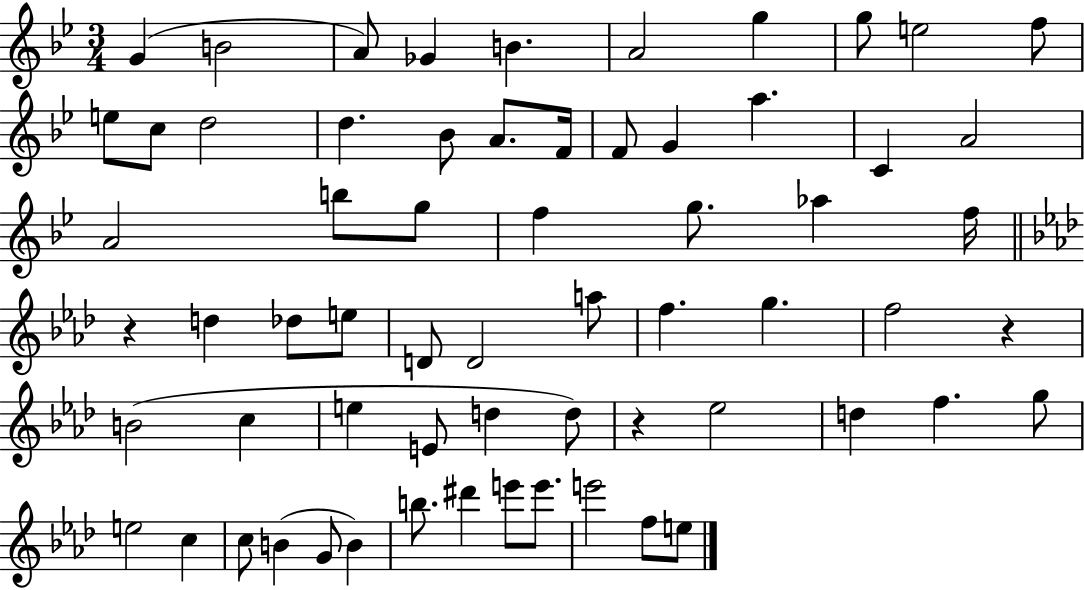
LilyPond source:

{
  \clef treble
  \numericTimeSignature
  \time 3/4
  \key bes \major
  g'4( b'2 | a'8) ges'4 b'4. | a'2 g''4 | g''8 e''2 f''8 | \break e''8 c''8 d''2 | d''4. bes'8 a'8. f'16 | f'8 g'4 a''4. | c'4 a'2 | \break a'2 b''8 g''8 | f''4 g''8. aes''4 f''16 | \bar "||" \break \key f \minor r4 d''4 des''8 e''8 | d'8 d'2 a''8 | f''4. g''4. | f''2 r4 | \break b'2( c''4 | e''4 e'8 d''4 d''8) | r4 ees''2 | d''4 f''4. g''8 | \break e''2 c''4 | c''8 b'4( g'8 b'4) | b''8. dis'''4 e'''8 e'''8. | e'''2 f''8 e''8 | \break \bar "|."
}